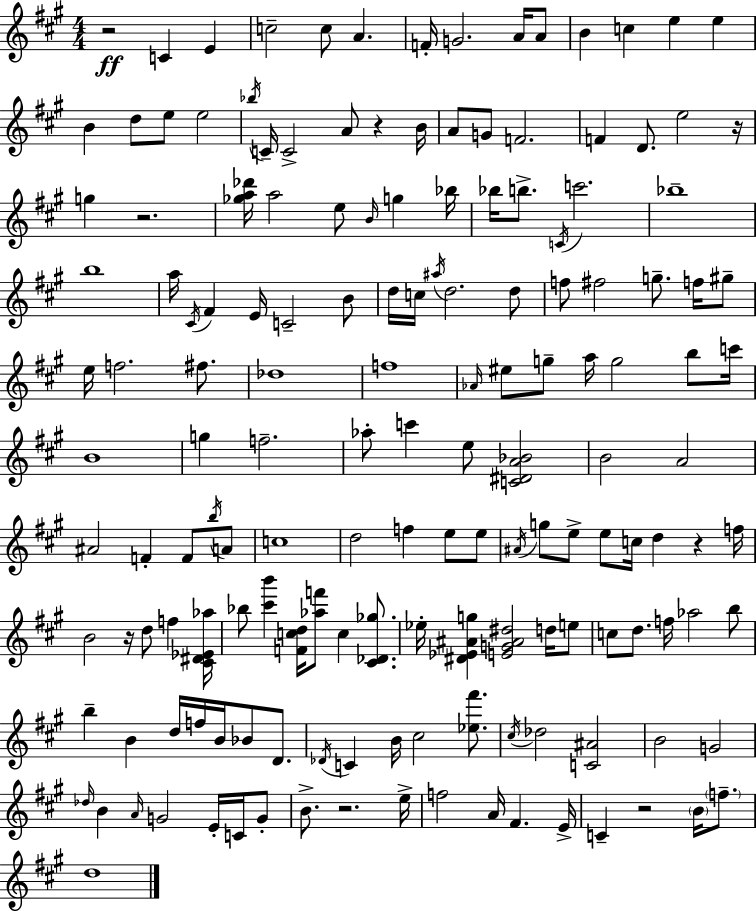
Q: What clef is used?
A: treble